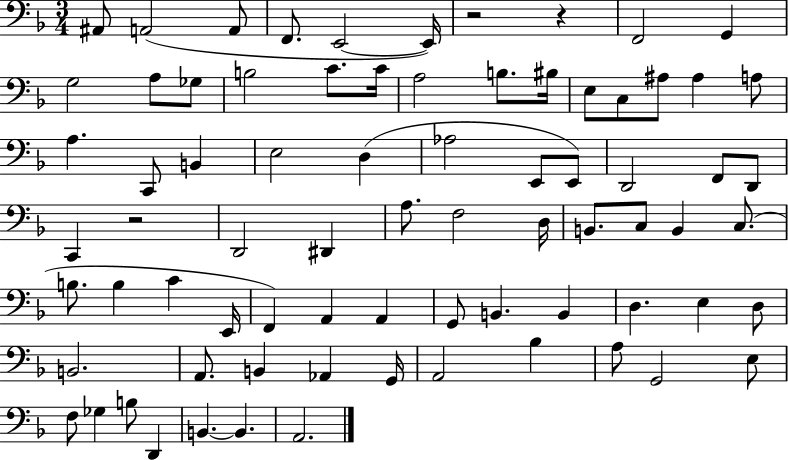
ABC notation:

X:1
T:
M:3/4
L:1/8
K:F clef=bass
^A,, (=A,,4 =A,, | F,,3/2 E,,4- E,,/2) | z4 z2 | F,,4 G,,2 |
G,4 A, _G, | =B,4 C3/2 C/2 | A,4 =B,3/2 ^B,/2 | E, C, ^A, ^A,2 =A, |
A,3 C,, =B,,2 | E,4 (D,2 | _A,4 E,, E,,) | D,,4 F,, D,, |
C,,2 z4 | D,,4 ^D,,2 | A,3/2 F,4 D,/2 | =B,,3/2 C, =B,,2 (C,3/2 |
=B,3/2 =B,2 C2 E,,/2 | F,,2) A,,2 A,,2 | G,, =B,,3 =B,,2 | D,3 E,2 D, |
=B,,6 | A,,3/2 =B,,2 _A,,2 G,,/2 | A,,4 B,2 | A, G,,4 E, |
F, _G,2 =B, D,,2 | =B,,3- =B,,3 | A,,6 |]